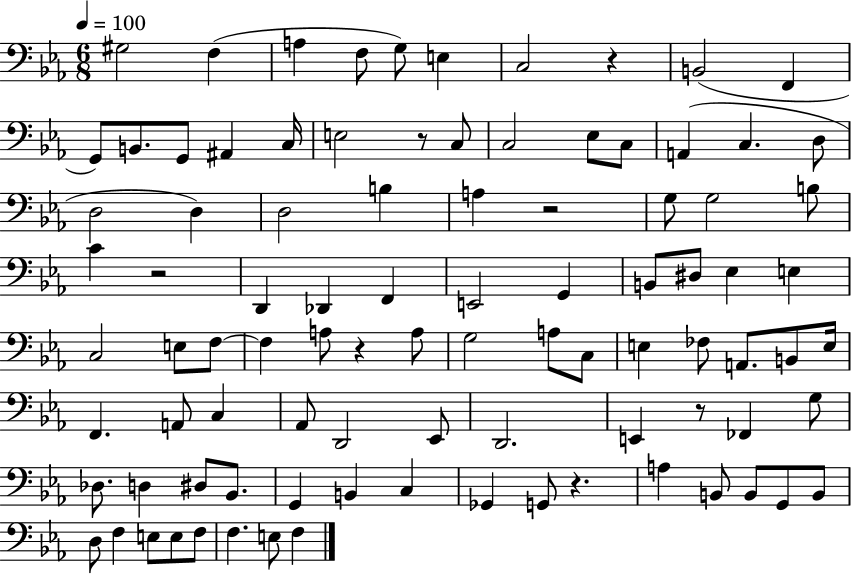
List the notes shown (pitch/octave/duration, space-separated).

G#3/h F3/q A3/q F3/e G3/e E3/q C3/h R/q B2/h F2/q G2/e B2/e. G2/e A#2/q C3/s E3/h R/e C3/e C3/h Eb3/e C3/e A2/q C3/q. D3/e D3/h D3/q D3/h B3/q A3/q R/h G3/e G3/h B3/e C4/q R/h D2/q Db2/q F2/q E2/h G2/q B2/e D#3/e Eb3/q E3/q C3/h E3/e F3/e F3/q A3/e R/q A3/e G3/h A3/e C3/e E3/q Fb3/e A2/e. B2/e E3/s F2/q. A2/e C3/q Ab2/e D2/h Eb2/e D2/h. E2/q R/e Fb2/q G3/e Db3/e. D3/q D#3/e Bb2/e. G2/q B2/q C3/q Gb2/q G2/e R/q. A3/q B2/e B2/e G2/e B2/e D3/e F3/q E3/e E3/e F3/e F3/q. E3/e F3/q